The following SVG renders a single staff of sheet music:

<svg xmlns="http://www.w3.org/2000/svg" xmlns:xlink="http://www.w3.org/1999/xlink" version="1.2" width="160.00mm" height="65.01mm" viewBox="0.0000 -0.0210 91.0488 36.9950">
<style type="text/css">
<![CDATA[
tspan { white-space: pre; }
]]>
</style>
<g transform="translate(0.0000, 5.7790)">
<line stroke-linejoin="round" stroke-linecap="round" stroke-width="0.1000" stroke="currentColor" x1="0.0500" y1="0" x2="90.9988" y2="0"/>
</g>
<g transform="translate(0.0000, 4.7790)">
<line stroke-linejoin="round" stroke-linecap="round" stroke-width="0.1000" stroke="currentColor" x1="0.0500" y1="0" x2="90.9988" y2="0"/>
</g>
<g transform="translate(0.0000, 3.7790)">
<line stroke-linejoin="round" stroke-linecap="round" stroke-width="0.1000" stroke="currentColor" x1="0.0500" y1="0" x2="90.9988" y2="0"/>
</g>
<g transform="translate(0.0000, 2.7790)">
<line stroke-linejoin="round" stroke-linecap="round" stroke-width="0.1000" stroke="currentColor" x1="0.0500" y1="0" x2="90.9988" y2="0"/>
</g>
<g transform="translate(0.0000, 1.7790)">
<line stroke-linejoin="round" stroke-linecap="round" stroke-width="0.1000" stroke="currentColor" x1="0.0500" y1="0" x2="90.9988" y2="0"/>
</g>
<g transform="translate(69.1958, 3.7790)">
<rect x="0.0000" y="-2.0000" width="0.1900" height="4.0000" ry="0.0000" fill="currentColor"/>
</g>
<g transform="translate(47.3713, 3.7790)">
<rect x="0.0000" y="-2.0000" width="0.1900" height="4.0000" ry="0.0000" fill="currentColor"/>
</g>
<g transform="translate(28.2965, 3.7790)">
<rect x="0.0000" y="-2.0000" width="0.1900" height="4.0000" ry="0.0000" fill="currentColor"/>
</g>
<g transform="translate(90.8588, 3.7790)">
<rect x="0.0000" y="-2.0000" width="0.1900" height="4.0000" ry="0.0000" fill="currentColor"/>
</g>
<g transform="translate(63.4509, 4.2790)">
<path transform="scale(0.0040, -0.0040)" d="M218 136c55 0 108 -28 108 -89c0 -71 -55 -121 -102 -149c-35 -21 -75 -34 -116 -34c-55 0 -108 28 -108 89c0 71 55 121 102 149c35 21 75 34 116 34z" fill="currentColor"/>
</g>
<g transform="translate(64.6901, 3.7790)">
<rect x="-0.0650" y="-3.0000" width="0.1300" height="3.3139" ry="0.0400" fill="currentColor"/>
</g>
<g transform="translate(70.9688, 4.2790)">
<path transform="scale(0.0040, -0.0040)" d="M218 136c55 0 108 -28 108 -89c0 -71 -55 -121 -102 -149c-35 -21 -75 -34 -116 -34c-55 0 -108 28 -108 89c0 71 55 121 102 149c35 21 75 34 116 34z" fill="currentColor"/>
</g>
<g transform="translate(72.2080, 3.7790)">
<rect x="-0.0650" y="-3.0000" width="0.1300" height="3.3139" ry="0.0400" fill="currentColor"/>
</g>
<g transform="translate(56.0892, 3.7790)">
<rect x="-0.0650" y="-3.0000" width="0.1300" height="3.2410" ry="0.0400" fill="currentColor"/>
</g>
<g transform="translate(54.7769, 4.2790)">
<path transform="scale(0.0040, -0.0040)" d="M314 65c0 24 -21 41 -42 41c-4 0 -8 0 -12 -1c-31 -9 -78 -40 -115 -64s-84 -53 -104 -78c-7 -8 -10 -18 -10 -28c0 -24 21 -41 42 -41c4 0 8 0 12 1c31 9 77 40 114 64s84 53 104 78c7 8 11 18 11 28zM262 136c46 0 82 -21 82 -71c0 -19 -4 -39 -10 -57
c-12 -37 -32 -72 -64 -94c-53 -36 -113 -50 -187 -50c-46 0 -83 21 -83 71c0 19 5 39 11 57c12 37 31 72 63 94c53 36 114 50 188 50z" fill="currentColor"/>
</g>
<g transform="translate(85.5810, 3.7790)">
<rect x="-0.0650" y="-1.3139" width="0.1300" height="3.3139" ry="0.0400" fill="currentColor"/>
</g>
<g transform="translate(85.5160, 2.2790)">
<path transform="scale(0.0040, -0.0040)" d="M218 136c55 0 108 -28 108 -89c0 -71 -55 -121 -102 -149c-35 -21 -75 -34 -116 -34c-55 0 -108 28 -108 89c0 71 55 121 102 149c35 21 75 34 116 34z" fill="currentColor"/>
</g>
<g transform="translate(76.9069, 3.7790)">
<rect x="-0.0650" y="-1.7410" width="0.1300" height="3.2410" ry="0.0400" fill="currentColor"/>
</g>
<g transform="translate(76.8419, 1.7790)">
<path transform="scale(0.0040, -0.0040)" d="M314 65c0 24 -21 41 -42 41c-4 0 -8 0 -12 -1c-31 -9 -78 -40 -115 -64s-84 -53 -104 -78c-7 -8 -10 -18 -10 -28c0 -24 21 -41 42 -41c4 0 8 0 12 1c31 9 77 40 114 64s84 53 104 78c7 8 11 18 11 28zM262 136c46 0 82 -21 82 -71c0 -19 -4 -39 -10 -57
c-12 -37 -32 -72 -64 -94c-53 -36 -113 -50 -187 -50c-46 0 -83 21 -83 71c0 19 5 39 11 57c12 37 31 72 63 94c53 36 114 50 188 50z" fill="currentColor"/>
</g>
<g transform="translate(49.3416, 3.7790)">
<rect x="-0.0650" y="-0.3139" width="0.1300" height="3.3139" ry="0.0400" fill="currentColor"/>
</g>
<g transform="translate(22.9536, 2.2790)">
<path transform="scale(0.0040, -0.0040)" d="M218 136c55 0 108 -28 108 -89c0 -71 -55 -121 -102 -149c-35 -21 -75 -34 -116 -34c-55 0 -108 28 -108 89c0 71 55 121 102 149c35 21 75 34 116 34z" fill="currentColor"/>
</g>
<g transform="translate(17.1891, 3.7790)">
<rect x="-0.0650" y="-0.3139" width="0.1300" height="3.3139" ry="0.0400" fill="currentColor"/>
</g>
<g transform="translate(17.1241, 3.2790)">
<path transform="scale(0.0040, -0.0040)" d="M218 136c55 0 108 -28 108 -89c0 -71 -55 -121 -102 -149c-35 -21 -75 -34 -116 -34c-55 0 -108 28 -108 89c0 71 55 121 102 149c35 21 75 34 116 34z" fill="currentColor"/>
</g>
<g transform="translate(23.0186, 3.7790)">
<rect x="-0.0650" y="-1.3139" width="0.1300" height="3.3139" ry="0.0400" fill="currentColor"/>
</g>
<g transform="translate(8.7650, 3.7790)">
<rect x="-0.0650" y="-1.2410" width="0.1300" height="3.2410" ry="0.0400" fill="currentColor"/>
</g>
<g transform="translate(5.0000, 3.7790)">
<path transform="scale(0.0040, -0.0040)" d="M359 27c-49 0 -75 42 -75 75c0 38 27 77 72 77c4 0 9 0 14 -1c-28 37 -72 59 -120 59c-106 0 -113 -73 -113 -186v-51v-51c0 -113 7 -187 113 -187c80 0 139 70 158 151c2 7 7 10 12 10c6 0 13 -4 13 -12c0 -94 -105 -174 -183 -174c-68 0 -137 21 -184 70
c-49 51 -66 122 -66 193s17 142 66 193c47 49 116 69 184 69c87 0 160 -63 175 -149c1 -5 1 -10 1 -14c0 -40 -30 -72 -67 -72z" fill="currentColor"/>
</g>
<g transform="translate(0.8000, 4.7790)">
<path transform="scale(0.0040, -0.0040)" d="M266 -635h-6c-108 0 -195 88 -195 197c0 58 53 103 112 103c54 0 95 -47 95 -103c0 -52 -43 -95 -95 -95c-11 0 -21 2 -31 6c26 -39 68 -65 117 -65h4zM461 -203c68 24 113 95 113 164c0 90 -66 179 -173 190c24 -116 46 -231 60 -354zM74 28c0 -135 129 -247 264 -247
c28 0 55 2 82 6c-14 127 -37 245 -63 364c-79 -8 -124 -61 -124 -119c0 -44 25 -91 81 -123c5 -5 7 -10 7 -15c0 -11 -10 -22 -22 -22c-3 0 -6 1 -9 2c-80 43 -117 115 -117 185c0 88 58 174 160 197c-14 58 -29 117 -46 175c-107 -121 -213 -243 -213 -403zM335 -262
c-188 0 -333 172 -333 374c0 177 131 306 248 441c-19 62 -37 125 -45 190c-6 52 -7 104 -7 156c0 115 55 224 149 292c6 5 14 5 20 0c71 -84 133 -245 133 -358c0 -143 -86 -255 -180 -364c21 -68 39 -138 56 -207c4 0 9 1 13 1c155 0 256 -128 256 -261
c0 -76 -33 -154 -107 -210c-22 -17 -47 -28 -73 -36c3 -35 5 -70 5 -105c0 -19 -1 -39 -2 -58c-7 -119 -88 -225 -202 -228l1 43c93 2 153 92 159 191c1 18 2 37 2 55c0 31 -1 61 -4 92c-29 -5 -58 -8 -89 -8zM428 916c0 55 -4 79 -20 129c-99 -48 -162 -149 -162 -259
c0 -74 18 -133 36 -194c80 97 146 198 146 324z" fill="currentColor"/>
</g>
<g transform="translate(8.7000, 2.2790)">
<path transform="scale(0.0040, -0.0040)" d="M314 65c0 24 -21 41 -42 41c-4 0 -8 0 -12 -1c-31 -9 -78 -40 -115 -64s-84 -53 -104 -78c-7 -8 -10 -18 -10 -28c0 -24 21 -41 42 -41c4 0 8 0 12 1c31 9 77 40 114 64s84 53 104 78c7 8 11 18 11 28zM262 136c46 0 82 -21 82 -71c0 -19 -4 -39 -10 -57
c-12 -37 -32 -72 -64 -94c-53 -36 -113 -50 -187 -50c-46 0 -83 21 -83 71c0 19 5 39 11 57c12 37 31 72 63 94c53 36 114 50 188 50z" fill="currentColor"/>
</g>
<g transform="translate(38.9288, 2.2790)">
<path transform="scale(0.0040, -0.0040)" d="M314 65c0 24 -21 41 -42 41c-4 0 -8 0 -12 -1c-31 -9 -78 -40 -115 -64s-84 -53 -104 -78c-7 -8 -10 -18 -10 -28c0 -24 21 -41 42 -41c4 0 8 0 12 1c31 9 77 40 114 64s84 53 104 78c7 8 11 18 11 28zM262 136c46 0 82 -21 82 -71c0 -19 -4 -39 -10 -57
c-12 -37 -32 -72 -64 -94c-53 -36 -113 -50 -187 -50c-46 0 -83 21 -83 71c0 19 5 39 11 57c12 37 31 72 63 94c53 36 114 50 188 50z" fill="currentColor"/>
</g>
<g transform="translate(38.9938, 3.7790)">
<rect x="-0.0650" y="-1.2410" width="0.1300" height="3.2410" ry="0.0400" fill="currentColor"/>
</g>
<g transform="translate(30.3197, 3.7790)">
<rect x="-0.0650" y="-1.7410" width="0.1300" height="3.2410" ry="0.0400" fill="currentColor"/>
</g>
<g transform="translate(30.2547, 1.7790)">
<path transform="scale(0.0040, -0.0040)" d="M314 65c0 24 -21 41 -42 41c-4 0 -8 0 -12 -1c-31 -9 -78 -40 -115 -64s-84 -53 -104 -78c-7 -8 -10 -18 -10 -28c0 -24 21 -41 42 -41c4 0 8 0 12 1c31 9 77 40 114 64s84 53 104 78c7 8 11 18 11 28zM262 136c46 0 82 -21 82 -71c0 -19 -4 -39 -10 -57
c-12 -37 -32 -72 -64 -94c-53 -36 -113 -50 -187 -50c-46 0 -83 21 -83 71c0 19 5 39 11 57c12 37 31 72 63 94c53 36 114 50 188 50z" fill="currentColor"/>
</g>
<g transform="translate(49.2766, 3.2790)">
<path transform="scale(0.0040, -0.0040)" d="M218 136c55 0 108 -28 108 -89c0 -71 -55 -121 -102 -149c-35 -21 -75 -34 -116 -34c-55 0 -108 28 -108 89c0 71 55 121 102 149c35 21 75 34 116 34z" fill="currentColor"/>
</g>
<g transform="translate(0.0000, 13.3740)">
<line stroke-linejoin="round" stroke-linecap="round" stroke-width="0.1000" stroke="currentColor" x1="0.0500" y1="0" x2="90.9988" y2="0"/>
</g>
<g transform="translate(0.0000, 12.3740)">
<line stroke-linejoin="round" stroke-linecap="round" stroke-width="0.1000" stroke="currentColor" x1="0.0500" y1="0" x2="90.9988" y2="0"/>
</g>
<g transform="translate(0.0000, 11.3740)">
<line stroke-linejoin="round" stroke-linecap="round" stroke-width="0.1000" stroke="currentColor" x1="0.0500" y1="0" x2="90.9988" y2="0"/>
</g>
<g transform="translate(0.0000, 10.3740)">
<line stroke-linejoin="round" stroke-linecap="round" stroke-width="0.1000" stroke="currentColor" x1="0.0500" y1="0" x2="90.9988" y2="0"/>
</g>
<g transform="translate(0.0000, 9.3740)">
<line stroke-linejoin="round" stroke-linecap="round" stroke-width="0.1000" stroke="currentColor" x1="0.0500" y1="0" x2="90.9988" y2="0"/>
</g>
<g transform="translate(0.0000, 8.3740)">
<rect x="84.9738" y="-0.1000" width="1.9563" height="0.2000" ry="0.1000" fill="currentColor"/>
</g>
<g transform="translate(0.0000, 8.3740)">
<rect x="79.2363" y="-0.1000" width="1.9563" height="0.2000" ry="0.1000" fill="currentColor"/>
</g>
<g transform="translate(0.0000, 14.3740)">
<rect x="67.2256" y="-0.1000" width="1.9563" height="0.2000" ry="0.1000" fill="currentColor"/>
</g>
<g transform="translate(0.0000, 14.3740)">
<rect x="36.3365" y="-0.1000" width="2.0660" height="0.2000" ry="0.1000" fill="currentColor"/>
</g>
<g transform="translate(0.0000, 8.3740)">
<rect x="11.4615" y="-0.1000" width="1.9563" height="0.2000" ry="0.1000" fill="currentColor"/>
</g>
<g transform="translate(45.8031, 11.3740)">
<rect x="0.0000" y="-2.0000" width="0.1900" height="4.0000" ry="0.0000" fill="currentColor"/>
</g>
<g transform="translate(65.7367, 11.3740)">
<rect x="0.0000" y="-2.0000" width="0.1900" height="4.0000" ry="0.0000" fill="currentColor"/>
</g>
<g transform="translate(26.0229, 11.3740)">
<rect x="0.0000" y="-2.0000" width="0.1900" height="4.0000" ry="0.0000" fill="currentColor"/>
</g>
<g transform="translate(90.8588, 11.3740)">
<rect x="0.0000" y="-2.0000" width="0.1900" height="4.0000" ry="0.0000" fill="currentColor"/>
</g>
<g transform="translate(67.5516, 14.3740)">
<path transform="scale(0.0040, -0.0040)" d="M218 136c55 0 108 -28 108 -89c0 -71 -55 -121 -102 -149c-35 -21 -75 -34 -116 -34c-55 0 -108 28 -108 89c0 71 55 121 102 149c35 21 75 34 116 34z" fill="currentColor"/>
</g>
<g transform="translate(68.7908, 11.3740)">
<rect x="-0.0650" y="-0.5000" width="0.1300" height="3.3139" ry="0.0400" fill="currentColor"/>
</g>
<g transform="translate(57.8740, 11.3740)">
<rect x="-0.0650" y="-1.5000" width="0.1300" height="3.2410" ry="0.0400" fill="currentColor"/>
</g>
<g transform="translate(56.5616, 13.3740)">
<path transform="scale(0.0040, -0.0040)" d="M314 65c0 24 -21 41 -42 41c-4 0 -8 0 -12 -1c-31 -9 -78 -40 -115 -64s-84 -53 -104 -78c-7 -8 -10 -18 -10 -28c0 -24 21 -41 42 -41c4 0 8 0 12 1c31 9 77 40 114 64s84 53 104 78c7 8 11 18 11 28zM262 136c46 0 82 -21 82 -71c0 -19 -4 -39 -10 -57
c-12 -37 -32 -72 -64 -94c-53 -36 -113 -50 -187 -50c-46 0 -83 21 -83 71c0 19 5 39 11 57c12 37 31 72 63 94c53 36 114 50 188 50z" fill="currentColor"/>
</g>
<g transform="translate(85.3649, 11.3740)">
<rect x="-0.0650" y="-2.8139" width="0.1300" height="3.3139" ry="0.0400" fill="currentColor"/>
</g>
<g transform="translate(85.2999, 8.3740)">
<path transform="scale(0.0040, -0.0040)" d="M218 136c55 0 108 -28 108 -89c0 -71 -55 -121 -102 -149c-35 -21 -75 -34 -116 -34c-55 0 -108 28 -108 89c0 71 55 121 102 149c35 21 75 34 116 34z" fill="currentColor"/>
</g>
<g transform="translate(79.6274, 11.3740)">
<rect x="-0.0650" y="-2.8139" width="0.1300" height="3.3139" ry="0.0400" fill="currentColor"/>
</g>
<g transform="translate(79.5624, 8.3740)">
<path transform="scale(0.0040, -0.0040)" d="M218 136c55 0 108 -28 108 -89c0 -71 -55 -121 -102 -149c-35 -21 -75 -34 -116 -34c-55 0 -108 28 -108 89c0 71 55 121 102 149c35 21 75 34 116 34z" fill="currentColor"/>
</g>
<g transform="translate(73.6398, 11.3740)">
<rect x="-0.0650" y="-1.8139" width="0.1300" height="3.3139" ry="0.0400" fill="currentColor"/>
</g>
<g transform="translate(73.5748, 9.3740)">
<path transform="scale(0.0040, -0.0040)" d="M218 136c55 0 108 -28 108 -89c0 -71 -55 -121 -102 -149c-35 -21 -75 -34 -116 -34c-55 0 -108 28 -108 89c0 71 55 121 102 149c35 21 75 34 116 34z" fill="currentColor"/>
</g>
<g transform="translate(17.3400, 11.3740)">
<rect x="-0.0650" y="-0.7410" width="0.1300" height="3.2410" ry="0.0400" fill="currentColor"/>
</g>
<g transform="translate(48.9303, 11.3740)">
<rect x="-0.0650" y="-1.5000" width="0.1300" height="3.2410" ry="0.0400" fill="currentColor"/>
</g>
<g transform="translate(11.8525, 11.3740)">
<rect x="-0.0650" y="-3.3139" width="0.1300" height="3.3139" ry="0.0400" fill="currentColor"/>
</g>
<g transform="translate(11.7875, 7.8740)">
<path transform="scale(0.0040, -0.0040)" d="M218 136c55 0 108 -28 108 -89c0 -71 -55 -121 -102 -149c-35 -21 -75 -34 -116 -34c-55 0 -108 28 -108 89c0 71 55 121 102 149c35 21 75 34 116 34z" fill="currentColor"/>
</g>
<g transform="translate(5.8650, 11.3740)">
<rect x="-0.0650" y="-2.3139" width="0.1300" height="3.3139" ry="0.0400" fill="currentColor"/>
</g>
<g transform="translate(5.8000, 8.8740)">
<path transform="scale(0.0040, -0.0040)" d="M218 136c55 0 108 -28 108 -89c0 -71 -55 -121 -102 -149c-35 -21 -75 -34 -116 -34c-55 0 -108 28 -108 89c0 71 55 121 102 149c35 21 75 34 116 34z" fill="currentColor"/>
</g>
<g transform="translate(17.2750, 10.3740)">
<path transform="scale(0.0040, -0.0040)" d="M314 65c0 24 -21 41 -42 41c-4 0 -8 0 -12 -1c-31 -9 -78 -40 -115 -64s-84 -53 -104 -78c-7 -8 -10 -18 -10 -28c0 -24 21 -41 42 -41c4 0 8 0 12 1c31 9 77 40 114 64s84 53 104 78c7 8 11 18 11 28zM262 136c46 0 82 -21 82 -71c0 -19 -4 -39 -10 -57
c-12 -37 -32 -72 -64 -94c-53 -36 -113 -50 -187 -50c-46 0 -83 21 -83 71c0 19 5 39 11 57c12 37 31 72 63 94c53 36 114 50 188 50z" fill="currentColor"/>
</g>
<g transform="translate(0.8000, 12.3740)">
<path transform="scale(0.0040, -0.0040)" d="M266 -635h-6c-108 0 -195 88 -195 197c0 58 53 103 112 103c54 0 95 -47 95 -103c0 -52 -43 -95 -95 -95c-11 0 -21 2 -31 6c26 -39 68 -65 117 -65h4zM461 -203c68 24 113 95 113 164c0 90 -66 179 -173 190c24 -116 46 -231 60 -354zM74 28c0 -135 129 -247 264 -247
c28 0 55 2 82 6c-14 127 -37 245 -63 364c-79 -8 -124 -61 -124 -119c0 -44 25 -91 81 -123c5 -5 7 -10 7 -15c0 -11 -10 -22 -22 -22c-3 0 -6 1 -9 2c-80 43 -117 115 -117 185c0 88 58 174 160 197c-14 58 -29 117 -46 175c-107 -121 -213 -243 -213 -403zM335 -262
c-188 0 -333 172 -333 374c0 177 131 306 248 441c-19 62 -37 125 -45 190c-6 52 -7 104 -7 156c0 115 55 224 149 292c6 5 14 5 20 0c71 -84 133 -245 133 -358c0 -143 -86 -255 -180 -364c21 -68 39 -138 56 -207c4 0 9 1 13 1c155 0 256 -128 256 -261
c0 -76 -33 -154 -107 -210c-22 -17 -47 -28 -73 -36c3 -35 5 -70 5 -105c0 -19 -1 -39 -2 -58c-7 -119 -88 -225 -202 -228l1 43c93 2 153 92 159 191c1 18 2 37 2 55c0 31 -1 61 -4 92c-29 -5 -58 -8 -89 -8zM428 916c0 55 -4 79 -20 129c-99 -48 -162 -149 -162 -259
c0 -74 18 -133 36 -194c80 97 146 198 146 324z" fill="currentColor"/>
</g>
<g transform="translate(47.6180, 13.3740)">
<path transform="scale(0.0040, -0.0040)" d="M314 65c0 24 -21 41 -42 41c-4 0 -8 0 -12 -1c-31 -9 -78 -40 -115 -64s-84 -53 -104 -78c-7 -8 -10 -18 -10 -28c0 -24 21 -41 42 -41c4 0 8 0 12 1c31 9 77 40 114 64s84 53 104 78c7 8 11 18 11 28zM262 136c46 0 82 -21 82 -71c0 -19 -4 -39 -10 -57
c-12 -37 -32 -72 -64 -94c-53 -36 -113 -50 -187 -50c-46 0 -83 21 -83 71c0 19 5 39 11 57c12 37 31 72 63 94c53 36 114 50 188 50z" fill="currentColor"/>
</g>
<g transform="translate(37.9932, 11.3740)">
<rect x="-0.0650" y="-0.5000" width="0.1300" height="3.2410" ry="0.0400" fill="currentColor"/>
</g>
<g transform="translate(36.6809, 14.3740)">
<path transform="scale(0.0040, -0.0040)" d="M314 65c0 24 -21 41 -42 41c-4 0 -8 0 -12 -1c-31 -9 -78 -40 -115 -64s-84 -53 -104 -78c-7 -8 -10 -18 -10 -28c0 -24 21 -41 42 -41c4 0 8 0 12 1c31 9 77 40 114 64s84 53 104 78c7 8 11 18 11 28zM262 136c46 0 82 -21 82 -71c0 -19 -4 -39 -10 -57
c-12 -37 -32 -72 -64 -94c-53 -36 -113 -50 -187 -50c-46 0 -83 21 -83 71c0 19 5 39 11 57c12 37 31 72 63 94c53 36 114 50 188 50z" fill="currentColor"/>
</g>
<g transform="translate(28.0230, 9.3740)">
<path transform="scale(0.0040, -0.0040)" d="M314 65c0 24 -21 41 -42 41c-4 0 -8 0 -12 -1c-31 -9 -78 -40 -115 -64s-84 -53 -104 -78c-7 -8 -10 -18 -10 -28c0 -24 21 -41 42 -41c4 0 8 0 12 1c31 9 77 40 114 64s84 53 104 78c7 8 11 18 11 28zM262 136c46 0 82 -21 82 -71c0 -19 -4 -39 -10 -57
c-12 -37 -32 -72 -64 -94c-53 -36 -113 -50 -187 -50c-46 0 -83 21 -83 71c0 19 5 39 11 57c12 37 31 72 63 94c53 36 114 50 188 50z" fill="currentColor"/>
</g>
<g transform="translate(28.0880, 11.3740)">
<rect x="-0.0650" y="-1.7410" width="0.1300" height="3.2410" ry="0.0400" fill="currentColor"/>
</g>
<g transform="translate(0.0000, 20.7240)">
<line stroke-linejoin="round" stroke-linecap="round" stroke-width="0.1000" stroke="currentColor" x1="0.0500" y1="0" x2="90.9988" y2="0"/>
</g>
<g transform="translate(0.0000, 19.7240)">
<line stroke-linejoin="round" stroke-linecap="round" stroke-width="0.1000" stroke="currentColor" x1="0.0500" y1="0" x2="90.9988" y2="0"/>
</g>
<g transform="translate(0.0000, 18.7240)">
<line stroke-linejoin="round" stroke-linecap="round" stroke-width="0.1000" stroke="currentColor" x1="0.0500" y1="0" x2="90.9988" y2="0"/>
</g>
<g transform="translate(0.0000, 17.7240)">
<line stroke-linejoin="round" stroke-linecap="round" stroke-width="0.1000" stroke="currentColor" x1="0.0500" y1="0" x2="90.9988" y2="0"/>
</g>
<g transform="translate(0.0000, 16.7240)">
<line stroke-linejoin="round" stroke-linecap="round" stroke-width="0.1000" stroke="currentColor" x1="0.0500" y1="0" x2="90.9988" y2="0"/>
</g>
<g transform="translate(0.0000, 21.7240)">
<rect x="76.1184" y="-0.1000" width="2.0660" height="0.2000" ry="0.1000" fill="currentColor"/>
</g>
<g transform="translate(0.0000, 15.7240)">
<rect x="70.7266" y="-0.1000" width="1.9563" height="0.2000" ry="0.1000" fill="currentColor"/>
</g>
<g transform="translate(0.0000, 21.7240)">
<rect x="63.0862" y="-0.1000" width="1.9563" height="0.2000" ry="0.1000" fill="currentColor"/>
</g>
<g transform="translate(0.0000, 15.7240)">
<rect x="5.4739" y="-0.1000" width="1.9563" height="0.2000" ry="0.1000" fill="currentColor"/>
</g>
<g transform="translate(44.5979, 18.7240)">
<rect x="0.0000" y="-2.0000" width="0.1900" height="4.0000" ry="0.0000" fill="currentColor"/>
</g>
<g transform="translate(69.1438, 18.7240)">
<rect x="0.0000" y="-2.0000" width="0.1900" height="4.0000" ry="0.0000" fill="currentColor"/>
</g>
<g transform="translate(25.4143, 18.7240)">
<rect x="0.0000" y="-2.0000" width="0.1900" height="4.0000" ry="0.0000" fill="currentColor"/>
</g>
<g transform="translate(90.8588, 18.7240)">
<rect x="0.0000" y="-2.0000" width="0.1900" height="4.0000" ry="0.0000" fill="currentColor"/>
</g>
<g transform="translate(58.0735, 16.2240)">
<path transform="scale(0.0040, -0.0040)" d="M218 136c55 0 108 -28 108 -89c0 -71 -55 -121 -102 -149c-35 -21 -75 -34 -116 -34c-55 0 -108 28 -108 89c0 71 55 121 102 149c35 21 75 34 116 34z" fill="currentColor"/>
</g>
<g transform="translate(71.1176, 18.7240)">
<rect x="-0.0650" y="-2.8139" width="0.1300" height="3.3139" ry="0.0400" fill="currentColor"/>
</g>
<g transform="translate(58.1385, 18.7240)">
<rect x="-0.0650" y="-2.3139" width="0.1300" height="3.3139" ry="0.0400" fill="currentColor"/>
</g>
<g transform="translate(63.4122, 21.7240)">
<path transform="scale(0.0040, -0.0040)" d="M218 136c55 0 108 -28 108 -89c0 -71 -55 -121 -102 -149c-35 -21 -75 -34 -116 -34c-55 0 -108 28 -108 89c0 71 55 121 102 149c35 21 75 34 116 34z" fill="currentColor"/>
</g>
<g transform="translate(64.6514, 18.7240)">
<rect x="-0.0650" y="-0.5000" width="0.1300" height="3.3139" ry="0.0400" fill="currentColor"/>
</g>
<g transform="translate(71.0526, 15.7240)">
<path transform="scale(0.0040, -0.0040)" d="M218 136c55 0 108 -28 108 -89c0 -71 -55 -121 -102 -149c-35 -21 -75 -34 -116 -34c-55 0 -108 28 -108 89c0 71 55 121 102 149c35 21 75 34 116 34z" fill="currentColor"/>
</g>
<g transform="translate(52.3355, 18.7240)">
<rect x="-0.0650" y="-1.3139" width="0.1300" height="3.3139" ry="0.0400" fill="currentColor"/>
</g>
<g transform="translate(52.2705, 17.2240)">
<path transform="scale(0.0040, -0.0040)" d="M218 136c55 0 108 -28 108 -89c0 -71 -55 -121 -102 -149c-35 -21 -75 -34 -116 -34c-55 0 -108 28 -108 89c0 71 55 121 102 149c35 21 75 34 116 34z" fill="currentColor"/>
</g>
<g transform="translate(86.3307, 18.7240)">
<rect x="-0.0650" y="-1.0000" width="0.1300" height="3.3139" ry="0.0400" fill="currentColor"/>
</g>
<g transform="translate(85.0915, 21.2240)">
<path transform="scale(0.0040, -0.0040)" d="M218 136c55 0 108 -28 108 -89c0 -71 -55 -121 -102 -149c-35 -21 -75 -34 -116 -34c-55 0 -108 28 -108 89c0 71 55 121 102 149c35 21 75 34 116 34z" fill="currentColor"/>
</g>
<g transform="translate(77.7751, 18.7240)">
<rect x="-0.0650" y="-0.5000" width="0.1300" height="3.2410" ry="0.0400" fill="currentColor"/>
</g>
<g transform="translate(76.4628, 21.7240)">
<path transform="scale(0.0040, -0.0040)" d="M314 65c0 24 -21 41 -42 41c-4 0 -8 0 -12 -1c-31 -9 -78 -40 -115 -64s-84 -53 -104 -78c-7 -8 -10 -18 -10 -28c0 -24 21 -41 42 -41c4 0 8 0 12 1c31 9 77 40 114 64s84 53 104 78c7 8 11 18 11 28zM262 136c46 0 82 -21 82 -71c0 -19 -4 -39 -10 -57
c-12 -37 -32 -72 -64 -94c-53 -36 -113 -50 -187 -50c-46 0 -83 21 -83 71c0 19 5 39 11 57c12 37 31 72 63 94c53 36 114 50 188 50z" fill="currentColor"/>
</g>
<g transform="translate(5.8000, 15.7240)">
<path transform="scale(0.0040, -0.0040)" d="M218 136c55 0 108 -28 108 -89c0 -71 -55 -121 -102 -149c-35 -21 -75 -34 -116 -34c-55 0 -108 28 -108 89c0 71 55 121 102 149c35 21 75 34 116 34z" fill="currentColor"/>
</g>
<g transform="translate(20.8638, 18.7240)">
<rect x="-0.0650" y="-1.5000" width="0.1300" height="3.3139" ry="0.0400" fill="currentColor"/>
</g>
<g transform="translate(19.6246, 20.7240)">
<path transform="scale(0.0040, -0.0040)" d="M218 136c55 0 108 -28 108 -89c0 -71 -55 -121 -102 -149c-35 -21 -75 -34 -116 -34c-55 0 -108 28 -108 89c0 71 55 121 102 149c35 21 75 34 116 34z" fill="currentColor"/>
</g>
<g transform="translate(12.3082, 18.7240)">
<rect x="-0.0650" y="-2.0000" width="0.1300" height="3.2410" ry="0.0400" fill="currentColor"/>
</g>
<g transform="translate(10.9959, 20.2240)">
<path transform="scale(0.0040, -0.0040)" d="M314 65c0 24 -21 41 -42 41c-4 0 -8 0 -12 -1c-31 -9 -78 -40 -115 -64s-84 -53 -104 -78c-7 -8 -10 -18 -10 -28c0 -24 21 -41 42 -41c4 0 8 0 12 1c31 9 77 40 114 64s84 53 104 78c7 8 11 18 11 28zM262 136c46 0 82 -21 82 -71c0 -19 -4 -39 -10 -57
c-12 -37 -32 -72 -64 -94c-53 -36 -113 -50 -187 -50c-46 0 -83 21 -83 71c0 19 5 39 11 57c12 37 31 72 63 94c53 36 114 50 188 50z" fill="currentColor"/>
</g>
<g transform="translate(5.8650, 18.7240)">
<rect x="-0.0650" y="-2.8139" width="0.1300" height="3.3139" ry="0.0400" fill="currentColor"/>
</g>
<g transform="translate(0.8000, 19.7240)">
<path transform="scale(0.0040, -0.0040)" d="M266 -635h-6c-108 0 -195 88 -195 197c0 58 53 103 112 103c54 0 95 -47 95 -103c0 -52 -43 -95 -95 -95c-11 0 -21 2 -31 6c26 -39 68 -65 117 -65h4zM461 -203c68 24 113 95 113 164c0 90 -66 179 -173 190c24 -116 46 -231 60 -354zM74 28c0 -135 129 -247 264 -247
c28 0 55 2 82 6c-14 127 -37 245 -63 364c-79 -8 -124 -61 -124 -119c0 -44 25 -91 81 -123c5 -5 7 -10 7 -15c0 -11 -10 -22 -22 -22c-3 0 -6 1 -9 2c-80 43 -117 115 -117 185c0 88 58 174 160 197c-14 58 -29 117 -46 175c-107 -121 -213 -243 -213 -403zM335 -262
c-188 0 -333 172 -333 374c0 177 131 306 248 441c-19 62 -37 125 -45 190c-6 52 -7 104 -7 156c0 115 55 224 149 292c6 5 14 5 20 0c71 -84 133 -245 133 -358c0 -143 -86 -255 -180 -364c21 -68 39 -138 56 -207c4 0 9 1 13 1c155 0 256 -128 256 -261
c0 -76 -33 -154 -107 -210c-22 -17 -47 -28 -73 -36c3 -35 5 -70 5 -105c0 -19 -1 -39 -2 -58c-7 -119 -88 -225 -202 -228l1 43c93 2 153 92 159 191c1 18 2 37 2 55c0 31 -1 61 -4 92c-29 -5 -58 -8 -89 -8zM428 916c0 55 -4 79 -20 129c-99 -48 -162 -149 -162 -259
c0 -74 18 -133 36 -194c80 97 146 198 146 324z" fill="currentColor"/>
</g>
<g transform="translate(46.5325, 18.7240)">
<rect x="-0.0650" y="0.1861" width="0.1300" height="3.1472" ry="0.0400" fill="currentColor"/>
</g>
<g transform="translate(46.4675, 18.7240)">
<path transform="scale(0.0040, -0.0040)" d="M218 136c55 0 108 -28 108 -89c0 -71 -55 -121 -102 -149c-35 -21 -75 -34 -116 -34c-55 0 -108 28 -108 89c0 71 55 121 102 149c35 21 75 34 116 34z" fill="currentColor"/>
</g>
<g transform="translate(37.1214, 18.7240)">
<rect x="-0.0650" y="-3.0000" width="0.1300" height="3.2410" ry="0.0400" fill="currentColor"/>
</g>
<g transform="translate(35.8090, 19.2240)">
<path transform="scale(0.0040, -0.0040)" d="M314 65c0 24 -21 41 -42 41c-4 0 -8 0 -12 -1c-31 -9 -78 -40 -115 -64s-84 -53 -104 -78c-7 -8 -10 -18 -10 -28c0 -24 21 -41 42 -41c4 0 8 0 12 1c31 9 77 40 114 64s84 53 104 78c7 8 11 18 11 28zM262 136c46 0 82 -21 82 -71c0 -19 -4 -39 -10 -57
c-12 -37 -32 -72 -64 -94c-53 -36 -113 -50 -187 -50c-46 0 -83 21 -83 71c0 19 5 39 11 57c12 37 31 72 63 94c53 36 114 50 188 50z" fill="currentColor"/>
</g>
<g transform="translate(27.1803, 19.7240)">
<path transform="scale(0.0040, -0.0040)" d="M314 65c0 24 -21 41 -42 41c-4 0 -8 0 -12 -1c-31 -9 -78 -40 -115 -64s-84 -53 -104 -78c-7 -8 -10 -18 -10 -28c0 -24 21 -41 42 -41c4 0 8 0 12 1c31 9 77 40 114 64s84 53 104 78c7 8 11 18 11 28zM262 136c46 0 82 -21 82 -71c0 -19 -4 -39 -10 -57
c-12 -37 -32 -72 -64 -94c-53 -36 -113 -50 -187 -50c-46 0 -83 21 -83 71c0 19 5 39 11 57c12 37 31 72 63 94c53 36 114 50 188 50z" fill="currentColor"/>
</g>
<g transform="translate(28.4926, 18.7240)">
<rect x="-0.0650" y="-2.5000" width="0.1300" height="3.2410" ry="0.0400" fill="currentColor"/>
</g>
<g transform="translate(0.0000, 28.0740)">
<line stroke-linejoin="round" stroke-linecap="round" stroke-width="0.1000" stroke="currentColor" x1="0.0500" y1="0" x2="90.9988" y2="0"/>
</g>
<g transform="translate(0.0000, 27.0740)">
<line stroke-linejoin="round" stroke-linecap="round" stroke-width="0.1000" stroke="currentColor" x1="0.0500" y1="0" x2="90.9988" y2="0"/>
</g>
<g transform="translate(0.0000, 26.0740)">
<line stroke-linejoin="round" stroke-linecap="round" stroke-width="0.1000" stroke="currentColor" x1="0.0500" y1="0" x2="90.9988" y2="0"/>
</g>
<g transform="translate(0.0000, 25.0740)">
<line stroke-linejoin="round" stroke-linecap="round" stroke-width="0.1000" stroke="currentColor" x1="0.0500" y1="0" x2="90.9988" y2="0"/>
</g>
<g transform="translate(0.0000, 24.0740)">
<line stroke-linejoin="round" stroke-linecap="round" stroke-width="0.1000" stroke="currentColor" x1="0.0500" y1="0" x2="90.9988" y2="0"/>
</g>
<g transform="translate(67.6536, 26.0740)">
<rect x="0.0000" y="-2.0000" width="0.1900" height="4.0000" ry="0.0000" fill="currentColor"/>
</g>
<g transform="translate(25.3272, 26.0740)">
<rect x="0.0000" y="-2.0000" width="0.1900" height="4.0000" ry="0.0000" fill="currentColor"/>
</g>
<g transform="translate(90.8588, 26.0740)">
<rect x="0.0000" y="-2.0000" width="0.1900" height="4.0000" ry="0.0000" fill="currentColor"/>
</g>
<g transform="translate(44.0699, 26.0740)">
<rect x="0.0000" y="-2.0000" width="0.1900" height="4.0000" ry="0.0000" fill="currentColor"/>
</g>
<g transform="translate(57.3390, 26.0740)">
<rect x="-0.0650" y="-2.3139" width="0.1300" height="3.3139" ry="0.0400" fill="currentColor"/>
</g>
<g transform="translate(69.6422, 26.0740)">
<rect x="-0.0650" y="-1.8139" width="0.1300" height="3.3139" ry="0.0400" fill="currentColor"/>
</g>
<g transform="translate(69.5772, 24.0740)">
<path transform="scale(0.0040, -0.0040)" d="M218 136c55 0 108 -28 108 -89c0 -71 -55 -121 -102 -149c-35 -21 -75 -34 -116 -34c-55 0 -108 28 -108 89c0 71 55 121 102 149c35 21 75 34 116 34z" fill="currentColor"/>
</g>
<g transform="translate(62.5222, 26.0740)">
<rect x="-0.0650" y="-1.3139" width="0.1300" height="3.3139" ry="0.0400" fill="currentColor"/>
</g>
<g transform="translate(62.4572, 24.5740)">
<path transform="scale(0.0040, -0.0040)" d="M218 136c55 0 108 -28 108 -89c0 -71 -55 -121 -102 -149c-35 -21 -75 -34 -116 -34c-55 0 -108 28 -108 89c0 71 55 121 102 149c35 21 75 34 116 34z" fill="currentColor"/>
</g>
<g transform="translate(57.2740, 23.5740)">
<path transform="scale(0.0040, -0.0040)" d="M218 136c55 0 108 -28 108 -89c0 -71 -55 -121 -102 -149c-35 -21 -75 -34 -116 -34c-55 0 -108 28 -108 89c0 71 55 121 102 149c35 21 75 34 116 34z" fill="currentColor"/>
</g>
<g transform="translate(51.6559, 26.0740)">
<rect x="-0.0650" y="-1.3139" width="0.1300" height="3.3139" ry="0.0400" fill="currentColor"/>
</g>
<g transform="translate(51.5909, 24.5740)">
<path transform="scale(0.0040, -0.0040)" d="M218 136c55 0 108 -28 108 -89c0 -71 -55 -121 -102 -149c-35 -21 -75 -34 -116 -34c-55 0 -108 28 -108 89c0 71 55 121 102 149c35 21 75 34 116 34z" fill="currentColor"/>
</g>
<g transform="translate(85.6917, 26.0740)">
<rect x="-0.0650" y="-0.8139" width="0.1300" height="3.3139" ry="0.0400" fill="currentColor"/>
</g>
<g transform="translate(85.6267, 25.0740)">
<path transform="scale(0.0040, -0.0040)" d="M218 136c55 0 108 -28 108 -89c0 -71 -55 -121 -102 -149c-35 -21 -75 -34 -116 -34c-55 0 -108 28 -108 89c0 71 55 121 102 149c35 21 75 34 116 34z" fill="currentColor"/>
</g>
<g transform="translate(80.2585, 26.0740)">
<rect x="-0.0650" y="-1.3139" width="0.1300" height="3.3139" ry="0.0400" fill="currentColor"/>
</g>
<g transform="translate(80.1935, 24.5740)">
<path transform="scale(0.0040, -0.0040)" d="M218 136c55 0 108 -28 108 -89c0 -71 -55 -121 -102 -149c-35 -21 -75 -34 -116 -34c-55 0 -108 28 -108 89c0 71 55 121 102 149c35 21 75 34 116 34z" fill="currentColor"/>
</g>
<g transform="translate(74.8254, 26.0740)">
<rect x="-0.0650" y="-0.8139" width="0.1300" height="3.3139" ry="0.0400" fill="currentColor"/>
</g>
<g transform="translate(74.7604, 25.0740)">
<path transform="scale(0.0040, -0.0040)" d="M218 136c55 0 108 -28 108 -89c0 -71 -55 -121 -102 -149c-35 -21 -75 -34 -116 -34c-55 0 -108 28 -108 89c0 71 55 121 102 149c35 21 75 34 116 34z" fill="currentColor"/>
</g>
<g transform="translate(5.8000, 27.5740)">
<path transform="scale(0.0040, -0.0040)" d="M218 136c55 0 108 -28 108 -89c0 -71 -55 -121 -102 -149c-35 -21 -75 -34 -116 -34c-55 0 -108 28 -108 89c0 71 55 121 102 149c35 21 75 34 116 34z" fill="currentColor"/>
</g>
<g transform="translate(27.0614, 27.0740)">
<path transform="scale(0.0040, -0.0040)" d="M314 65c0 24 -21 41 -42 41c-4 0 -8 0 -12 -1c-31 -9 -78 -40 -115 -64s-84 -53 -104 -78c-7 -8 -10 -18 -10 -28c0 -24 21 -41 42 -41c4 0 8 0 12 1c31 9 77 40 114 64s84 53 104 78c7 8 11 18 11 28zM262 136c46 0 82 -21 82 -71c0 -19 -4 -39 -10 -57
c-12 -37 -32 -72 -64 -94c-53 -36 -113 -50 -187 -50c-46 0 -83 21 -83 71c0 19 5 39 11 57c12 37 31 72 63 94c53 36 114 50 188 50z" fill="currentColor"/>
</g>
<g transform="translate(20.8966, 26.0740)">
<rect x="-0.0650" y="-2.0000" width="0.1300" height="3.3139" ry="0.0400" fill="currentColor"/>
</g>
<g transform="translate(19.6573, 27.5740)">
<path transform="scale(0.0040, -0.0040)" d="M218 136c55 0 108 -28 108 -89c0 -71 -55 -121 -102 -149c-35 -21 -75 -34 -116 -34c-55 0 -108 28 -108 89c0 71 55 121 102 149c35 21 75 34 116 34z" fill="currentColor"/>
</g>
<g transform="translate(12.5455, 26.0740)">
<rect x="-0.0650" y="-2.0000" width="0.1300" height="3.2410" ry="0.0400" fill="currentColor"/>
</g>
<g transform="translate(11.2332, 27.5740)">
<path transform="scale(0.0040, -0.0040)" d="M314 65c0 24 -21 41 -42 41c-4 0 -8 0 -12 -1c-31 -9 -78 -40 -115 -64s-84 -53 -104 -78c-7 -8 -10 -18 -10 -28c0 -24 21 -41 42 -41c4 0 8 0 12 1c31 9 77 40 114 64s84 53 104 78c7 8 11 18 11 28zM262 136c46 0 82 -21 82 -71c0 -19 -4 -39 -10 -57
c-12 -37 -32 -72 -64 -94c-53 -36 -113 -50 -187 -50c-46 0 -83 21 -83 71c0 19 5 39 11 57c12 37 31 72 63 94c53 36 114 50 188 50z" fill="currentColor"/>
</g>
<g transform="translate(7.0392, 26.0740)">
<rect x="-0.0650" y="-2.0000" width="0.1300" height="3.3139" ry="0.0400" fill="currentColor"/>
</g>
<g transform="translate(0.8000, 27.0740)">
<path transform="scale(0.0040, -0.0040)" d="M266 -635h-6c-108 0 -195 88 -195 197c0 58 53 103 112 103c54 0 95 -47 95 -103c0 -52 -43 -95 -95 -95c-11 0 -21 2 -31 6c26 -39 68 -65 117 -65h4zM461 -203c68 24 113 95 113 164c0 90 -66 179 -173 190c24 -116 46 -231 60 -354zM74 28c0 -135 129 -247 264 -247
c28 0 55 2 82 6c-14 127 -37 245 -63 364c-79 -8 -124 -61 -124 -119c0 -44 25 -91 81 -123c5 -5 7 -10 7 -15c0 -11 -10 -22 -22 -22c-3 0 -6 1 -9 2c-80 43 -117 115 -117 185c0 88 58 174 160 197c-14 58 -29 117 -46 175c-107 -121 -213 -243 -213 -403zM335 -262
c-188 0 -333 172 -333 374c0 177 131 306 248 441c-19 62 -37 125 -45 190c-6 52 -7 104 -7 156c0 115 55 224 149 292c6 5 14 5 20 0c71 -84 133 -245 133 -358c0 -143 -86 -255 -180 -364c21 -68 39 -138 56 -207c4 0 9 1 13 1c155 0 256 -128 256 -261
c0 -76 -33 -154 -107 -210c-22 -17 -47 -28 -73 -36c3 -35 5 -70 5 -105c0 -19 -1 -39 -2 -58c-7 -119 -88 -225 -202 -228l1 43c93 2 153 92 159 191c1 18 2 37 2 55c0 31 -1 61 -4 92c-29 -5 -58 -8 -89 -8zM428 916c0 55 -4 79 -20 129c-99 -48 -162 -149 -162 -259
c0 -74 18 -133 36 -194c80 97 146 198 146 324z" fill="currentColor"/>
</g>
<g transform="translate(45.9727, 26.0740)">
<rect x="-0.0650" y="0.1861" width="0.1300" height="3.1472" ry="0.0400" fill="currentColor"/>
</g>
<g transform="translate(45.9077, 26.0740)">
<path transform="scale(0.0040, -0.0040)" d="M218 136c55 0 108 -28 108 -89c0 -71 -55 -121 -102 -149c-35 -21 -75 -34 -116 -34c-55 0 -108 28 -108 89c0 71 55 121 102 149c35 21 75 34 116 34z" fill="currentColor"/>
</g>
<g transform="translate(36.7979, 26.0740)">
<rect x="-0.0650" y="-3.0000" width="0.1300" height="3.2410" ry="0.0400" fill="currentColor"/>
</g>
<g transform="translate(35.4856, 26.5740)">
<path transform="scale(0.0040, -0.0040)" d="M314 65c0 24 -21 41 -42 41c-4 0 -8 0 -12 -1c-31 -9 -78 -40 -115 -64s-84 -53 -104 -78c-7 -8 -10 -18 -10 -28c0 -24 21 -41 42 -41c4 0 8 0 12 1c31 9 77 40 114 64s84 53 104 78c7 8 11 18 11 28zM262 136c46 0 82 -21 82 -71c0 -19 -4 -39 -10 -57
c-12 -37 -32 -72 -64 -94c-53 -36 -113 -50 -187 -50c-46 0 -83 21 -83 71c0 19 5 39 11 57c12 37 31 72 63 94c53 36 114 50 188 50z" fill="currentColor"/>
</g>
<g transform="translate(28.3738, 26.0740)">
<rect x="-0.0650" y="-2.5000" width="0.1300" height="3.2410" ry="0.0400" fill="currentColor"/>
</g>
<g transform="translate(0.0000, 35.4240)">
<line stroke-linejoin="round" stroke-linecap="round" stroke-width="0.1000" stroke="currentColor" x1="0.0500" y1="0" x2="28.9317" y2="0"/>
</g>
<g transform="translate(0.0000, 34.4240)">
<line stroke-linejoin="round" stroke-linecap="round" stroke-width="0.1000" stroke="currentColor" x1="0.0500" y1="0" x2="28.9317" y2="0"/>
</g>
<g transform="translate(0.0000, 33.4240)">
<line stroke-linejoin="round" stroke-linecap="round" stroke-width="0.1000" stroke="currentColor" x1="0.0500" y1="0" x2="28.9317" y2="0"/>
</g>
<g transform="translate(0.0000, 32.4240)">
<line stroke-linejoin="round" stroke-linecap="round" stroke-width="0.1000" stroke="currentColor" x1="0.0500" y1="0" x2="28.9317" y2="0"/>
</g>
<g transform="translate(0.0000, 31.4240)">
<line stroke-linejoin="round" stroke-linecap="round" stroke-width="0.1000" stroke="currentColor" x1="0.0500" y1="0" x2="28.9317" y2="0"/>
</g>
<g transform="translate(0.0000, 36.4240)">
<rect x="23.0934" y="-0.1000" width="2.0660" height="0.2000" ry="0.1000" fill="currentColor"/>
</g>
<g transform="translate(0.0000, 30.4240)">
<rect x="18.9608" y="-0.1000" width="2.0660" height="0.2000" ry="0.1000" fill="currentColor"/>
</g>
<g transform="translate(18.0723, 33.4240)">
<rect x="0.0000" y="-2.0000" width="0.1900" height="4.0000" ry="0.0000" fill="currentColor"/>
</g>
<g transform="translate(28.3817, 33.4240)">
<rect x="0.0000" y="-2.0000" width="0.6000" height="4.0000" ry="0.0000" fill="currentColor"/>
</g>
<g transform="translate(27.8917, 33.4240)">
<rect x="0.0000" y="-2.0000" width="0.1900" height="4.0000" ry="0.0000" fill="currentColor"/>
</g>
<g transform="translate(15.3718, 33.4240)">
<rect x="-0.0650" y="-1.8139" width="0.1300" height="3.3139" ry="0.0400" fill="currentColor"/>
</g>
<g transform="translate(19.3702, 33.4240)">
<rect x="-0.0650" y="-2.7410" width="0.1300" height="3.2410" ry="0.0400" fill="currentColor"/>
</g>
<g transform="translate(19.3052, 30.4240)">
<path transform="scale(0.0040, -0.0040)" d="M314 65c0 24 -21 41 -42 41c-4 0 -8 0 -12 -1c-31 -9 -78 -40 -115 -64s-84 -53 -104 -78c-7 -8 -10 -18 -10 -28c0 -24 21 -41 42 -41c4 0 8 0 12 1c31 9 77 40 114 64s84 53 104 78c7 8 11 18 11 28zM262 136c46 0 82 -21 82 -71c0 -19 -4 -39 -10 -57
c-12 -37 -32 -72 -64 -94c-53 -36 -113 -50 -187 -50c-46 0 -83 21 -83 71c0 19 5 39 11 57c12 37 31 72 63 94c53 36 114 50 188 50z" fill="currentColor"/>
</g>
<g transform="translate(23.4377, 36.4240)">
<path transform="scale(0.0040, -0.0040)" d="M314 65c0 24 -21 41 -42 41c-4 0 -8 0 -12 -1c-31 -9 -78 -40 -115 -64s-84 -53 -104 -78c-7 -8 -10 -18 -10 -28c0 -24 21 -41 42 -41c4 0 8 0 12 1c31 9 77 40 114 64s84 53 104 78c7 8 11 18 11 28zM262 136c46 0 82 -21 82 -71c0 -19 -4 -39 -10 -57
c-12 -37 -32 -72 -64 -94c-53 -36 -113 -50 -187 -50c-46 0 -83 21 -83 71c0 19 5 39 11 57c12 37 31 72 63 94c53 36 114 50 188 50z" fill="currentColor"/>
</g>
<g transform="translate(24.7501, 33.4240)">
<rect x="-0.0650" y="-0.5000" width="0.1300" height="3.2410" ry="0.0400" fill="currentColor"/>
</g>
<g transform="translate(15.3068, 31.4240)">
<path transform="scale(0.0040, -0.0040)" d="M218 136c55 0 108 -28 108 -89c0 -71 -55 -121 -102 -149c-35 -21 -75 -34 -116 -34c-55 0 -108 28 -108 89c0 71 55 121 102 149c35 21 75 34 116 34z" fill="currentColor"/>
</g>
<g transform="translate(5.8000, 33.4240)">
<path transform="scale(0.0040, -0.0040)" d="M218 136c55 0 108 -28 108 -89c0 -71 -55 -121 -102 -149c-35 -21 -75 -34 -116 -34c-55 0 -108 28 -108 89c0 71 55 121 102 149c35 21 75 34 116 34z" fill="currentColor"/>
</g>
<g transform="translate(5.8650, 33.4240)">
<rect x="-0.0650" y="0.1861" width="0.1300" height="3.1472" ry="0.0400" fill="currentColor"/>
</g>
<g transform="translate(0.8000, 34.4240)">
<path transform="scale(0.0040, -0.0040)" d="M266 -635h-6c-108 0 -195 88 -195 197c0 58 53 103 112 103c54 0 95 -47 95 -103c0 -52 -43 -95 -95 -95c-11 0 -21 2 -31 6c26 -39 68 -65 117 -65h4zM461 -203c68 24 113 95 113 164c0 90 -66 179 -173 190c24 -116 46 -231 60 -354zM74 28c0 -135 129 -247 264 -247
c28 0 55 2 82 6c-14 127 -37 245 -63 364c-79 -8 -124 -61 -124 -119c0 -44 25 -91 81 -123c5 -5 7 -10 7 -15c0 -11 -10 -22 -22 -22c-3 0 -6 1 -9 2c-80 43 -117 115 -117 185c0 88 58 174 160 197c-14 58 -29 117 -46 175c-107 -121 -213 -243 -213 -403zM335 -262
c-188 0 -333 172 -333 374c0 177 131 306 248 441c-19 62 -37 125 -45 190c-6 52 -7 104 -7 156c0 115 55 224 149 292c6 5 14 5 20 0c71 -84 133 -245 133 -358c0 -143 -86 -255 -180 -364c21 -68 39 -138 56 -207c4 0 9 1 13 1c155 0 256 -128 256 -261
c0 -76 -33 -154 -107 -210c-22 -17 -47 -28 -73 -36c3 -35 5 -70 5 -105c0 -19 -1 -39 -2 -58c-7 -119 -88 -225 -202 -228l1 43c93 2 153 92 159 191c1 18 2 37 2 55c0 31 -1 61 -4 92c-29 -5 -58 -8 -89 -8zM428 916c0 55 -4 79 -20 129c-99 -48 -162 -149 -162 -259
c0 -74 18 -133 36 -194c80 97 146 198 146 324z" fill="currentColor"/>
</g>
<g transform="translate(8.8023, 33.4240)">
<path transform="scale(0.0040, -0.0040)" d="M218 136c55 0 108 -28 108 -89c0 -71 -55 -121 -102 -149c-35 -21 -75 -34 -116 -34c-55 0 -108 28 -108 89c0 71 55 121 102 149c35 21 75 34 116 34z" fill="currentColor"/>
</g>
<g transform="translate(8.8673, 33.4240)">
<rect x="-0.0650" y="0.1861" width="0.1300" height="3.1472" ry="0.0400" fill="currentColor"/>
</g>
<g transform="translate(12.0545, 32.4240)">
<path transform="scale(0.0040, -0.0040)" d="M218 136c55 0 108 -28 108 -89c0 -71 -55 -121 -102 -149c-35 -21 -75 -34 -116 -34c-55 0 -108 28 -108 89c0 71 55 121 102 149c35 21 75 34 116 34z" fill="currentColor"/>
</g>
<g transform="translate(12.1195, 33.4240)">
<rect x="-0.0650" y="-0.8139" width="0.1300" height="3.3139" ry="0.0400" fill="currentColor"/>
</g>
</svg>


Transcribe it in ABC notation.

X:1
T:
M:C
L:1/8
K:C
e4 c2 e2 | f4 e4 | c2 A4 A2 | A2 f4 e2 |
g2 b2 d4 | f4 C4 | E4 E4 | C2 f2 a2 a2 |
a2 F4 E2 | G4 A4 | B2 e2 g2 C2 | a2 C4 D2 |
F2 F4 F2 | G4 A4 | B2 e2 g2 e2 | f2 d2 e2 d2 |
B2 B2 d2 f2 | a4 C4 |]